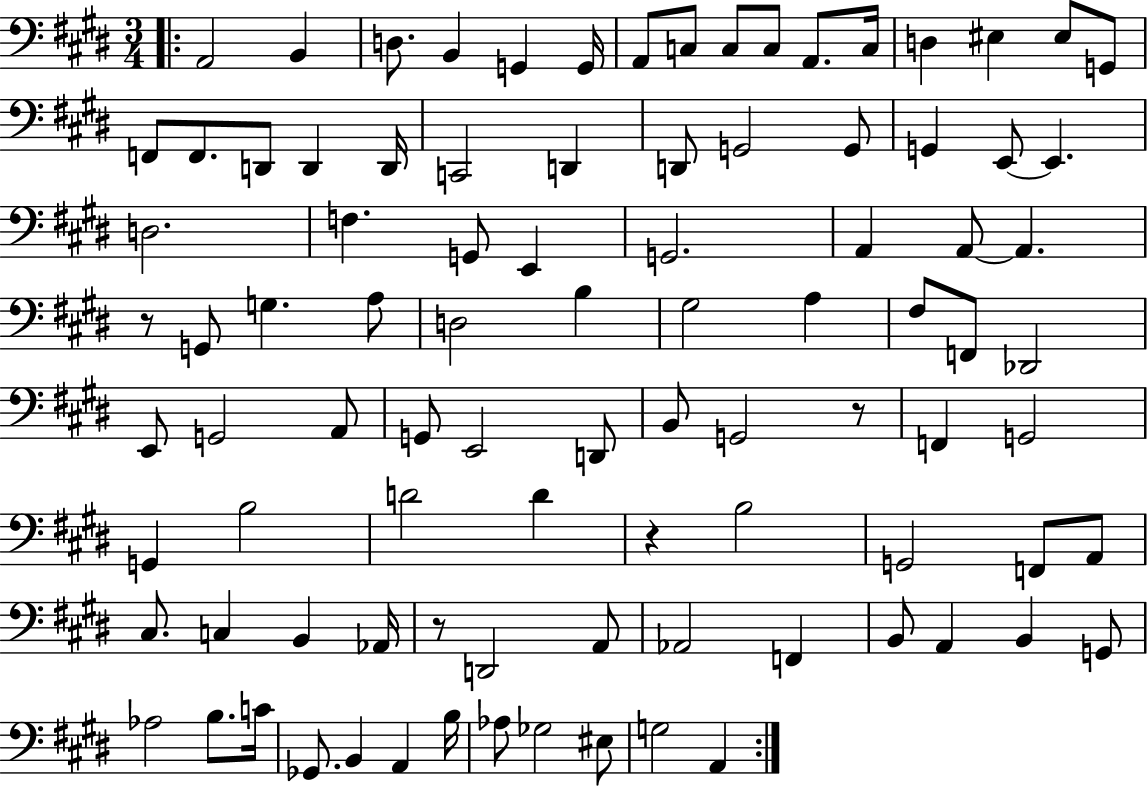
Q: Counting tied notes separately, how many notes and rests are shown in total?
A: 93